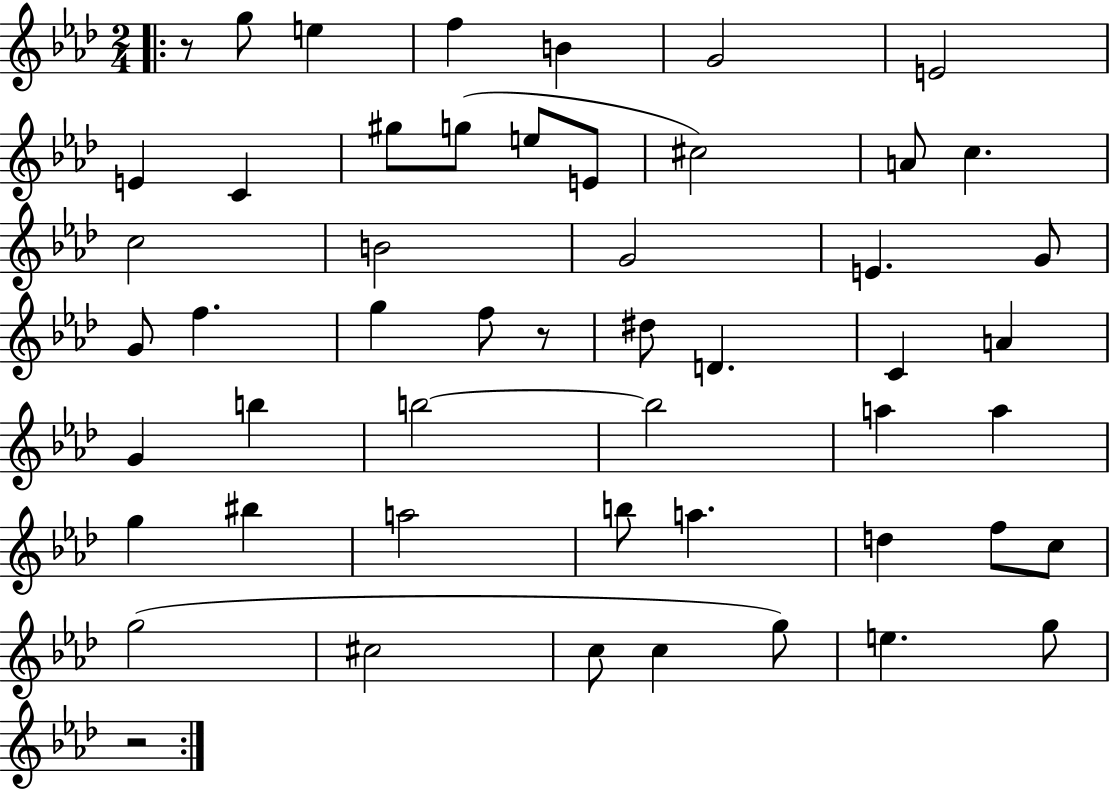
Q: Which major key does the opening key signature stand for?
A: Ab major